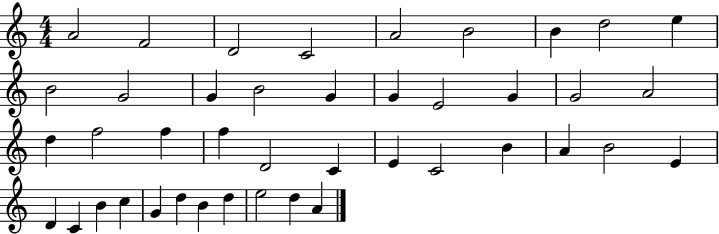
X:1
T:
M:4/4
L:1/8
K:C
A4 F4 | D4 C4 | A4 B4 | B2 d4 e2 |
B4 G4 | G2 B4 G2 | G2 E4 G2 | G4 A4 |
d2 f4 f2 | f2 D4 C2 | E2 C4 B2 | A2 B4 E2 |
D2 C2 B2 c2 | G2 d2 B2 d2 | e4 d2 A2 |]